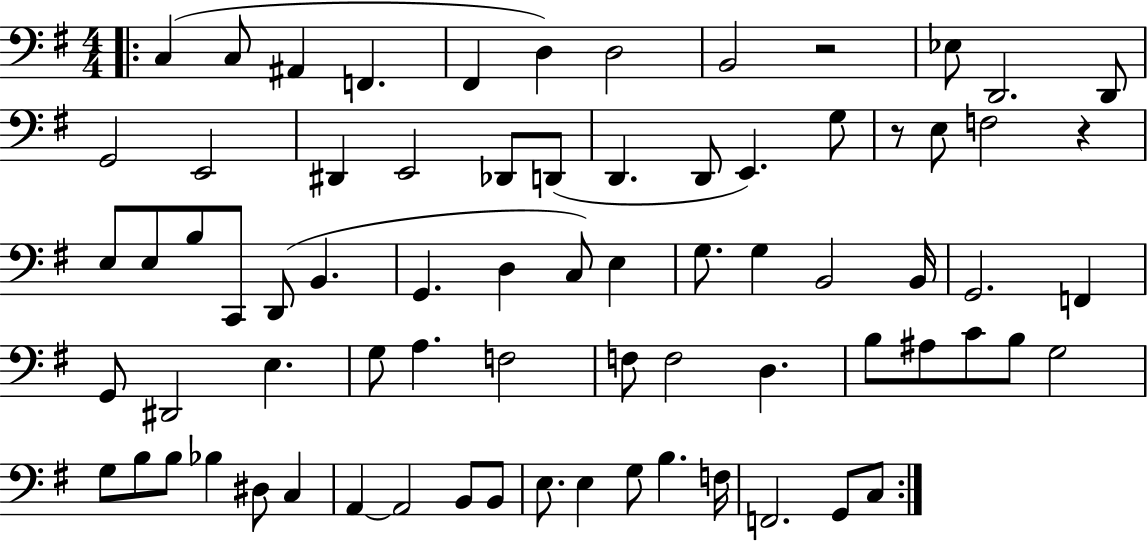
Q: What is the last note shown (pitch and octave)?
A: C3